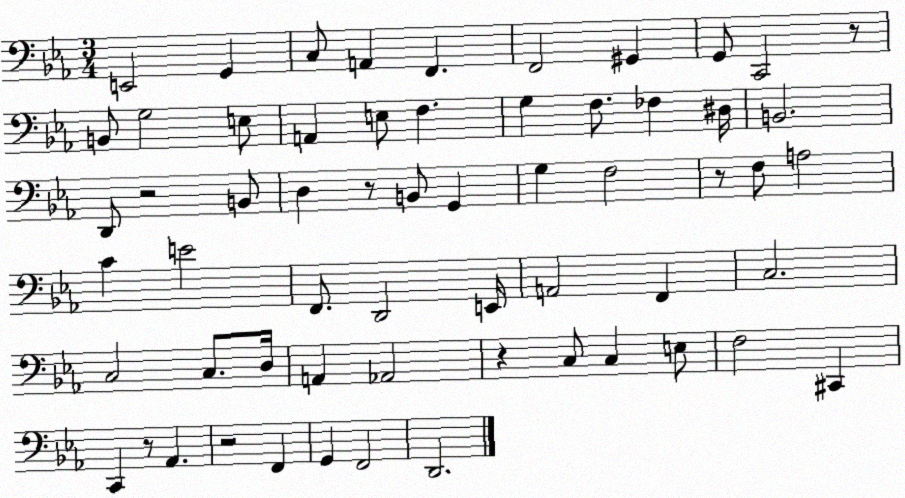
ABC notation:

X:1
T:
M:3/4
L:1/8
K:Eb clef=bass
=E,,4 G,,2 | C, =A,,2 F,,3 | F,,4 ^G,,2 | G,, C,,4 z |
=B,, G,4 =E, | =A,,2 =E, F,3 | G,2 F,3/2 _F,2 ^D,/2 | =B,,6 |
D,, z4 =B,, | D,2 z =B,, G,,2 | G,2 F,4 | z F, =A,4 |
C2 =E4 | F,,3/2 D,,4 =E,,/2 | =A,,4 F,,2 | C,6 |
C,4 C,3/2 D,/2 | =A,,2 _A,,4 | z2 C, C,2 =E, | F,4 ^C,,2 |
C,,2 z A,,3 | z4 F,,2 | G,,2 F,,4 | D,,6 |]